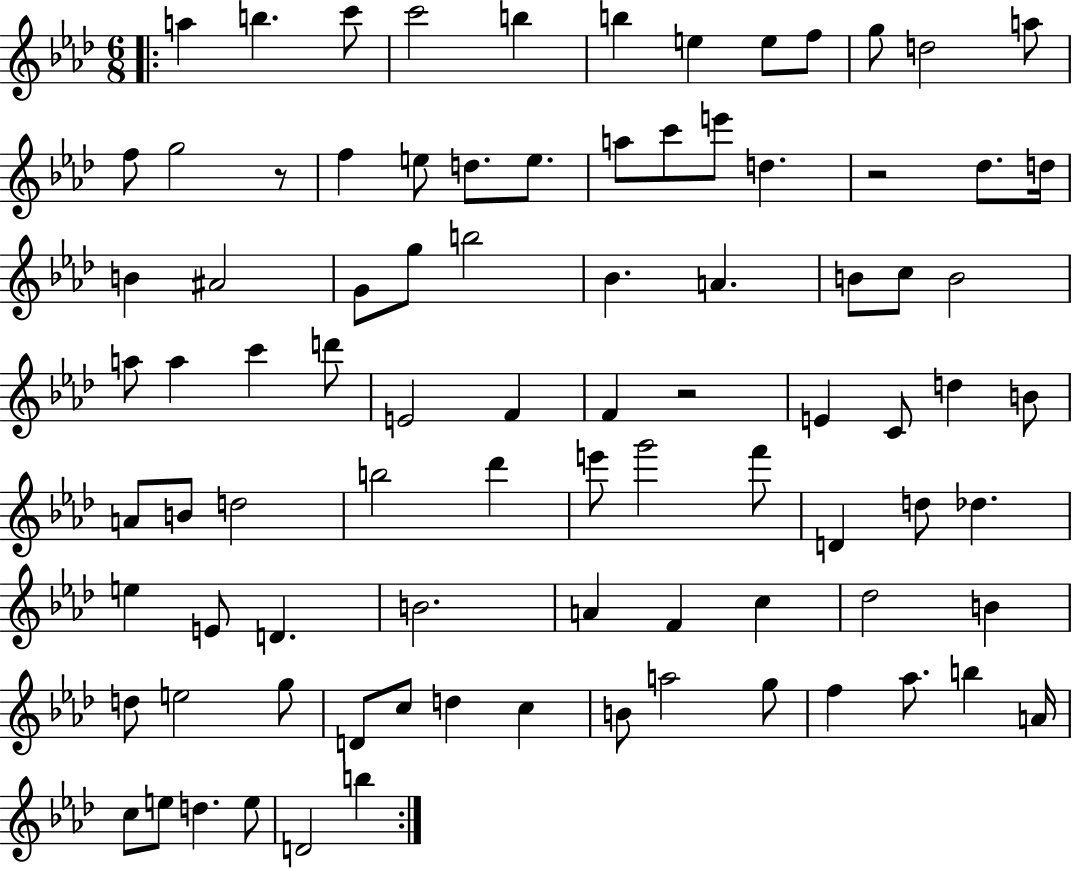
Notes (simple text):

A5/q B5/q. C6/e C6/h B5/q B5/q E5/q E5/e F5/e G5/e D5/h A5/e F5/e G5/h R/e F5/q E5/e D5/e. E5/e. A5/e C6/e E6/e D5/q. R/h Db5/e. D5/s B4/q A#4/h G4/e G5/e B5/h Bb4/q. A4/q. B4/e C5/e B4/h A5/e A5/q C6/q D6/e E4/h F4/q F4/q R/h E4/q C4/e D5/q B4/e A4/e B4/e D5/h B5/h Db6/q E6/e G6/h F6/e D4/q D5/e Db5/q. E5/q E4/e D4/q. B4/h. A4/q F4/q C5/q Db5/h B4/q D5/e E5/h G5/e D4/e C5/e D5/q C5/q B4/e A5/h G5/e F5/q Ab5/e. B5/q A4/s C5/e E5/e D5/q. E5/e D4/h B5/q